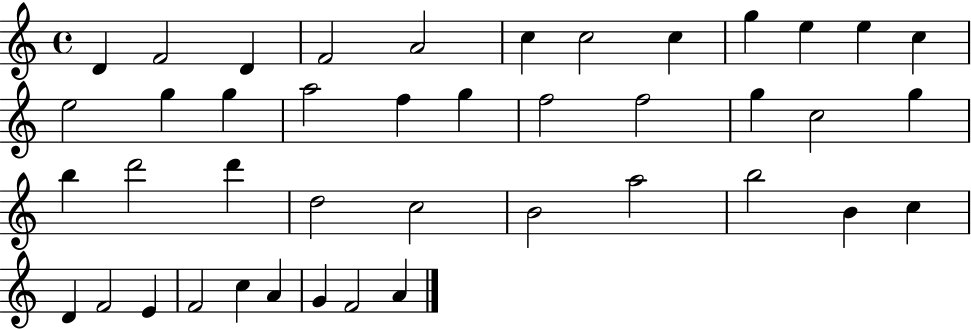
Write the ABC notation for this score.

X:1
T:
M:C
L:1/8
K:C
D2 F4 D2 | F4 A4 | c2 c4 c2 | g2 e2 e2 c2 |
e4 g2 g2 | a4 f2 g2 | f4 f4 | g2 c4 g2 |
b2 d'4 d'2 | d4 c4 | B4 a4 | b4 B2 c2 |
D2 F4 E2 | F4 c2 A2 | G2 F4 A2 |]